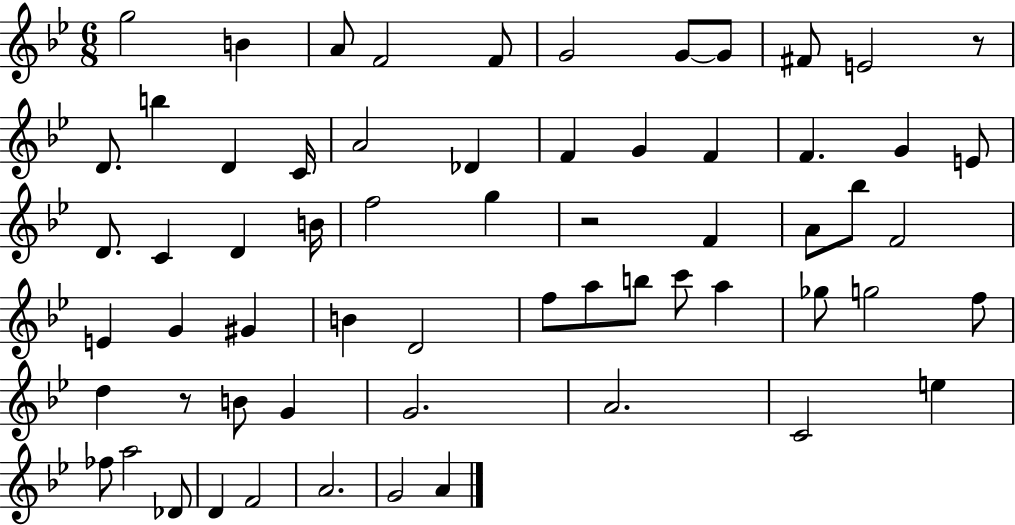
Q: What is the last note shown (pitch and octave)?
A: A4